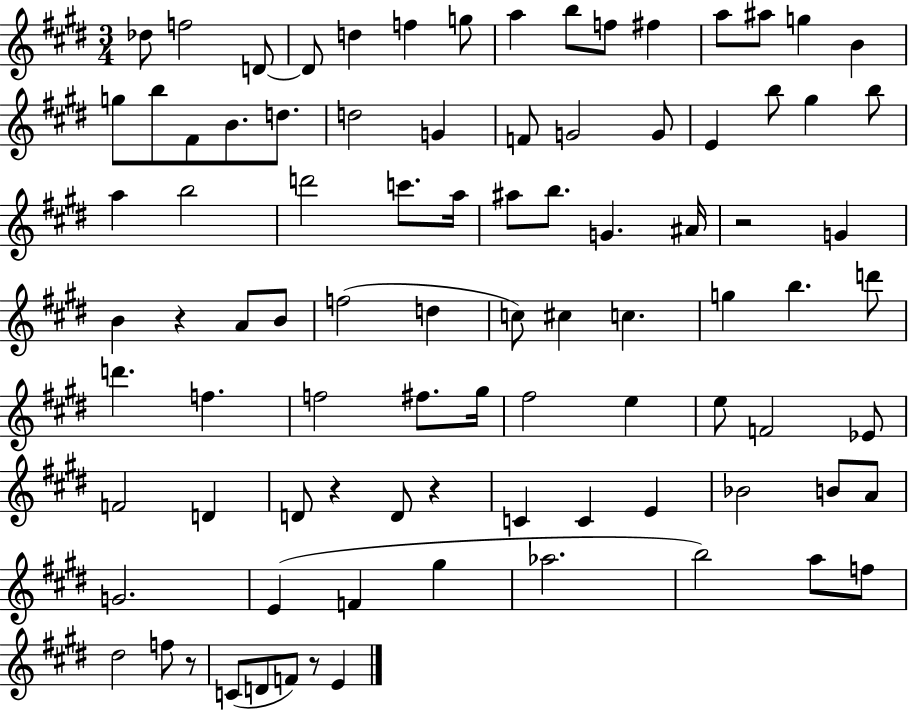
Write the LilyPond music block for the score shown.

{
  \clef treble
  \numericTimeSignature
  \time 3/4
  \key e \major
  des''8 f''2 d'8~ | d'8 d''4 f''4 g''8 | a''4 b''8 f''8 fis''4 | a''8 ais''8 g''4 b'4 | \break g''8 b''8 fis'8 b'8. d''8. | d''2 g'4 | f'8 g'2 g'8 | e'4 b''8 gis''4 b''8 | \break a''4 b''2 | d'''2 c'''8. a''16 | ais''8 b''8. g'4. ais'16 | r2 g'4 | \break b'4 r4 a'8 b'8 | f''2( d''4 | c''8) cis''4 c''4. | g''4 b''4. d'''8 | \break d'''4. f''4. | f''2 fis''8. gis''16 | fis''2 e''4 | e''8 f'2 ees'8 | \break f'2 d'4 | d'8 r4 d'8 r4 | c'4 c'4 e'4 | bes'2 b'8 a'8 | \break g'2. | e'4( f'4 gis''4 | aes''2. | b''2) a''8 f''8 | \break dis''2 f''8 r8 | c'8( d'8 f'8) r8 e'4 | \bar "|."
}